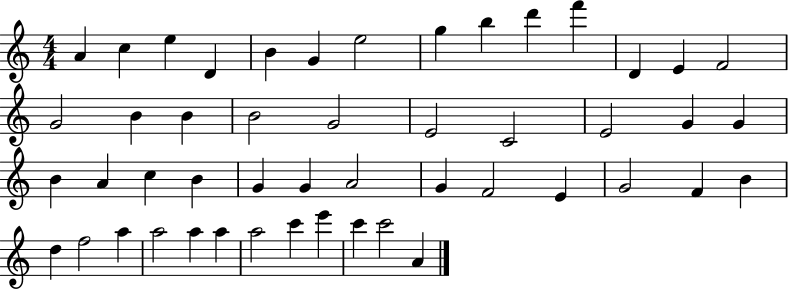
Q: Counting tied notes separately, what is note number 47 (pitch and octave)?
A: C6